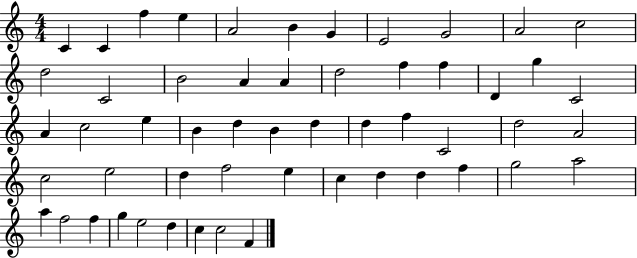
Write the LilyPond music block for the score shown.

{
  \clef treble
  \numericTimeSignature
  \time 4/4
  \key c \major
  c'4 c'4 f''4 e''4 | a'2 b'4 g'4 | e'2 g'2 | a'2 c''2 | \break d''2 c'2 | b'2 a'4 a'4 | d''2 f''4 f''4 | d'4 g''4 c'2 | \break a'4 c''2 e''4 | b'4 d''4 b'4 d''4 | d''4 f''4 c'2 | d''2 a'2 | \break c''2 e''2 | d''4 f''2 e''4 | c''4 d''4 d''4 f''4 | g''2 a''2 | \break a''4 f''2 f''4 | g''4 e''2 d''4 | c''4 c''2 f'4 | \bar "|."
}